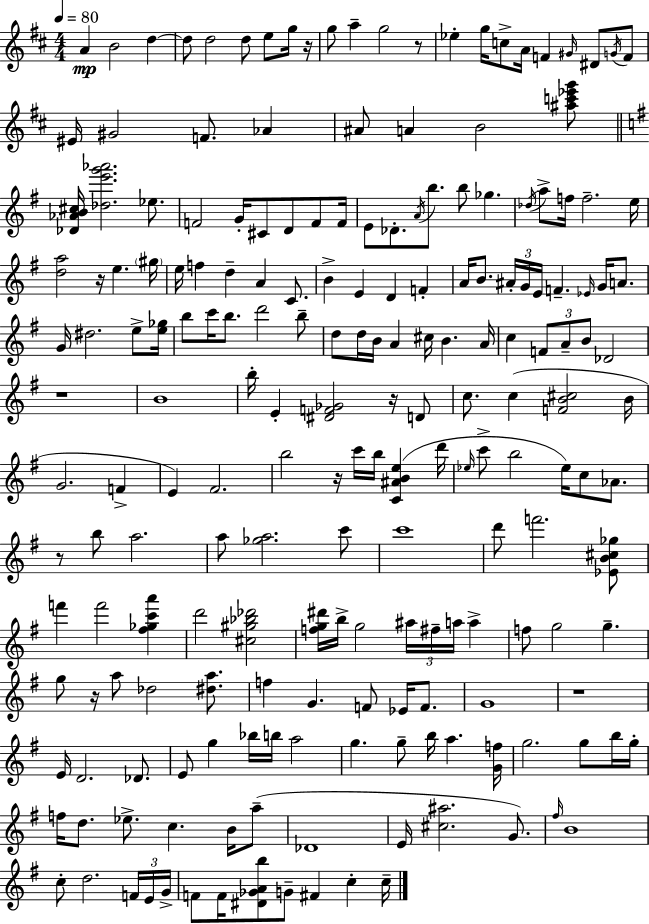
{
  \clef treble
  \numericTimeSignature
  \time 4/4
  \key d \major
  \tempo 4 = 80
  a'4\mp b'2 d''4~ | d''8 d''2 d''8 e''8 g''16 r16 | g''8 a''4-- g''2 r8 | ees''4-. g''16 c''8-> a'16 f'4 \grace { gis'16 } dis'8 \acciaccatura { g'16 } f'8 | \break eis'16 gis'2 f'8. aes'4 | ais'8 a'4 b'2 <ais'' c''' ees''' g'''>8 | \bar "||" \break \key e \minor <des' aes' b' cis''>16 <des'' e''' g''' aes'''>2. ees''8. | f'2 g'16-. cis'8 d'8 f'8 f'16 | e'8 des'8.-. \acciaccatura { a'16 } b''8. b''8 ges''4. | \acciaccatura { des''16 } a''8-> f''16 f''2.-- e''16 | \break <d'' a''>2 r16 e''4. \parenthesize gis''16 | e''16 f''4 d''4-- a'4 c'8. | b'4-> e'4 d'4 f'4-. | a'16 b'8. \tuplet 3/2 { ais'16-. g'16 e'16 } f'4.-- \grace { ees'16 } g'16 a'8. | \break g'16 dis''2. e''8-> <e'' ges''>16 | b''8 c'''16 b''8. d'''2 b''8-- | d''8 d''16 b'16 a'4 cis''16 b'4. a'16 | c''4 \tuplet 3/2 { f'8 a'8-- b'8 } des'2 | \break r1 | b'1 | b''16-. e'4-. <dis' f' ges'>2 r16 d'8 | c''8. c''4( <f' b' cis''>2 b'16 | \break g'2. f'4-> | e'4) fis'2. | b''2 r16 c'''16 b''16 <c' ais' b' e''>4( d'''16 | \grace { ees''16 } c'''8-> b''2 ees''16) c''8 aes'8. | \break r8 b''8 a''2. | a''8 <ges'' a''>2. c'''8 | c'''1 | d'''8 f'''2. <ees' b' cis'' ges''>8 | \break f'''4 f'''2 <fis'' ges'' c''' a'''>4 | d'''2 <cis'' gis'' bes'' des'''>2 | <f'' g'' dis'''>16 b''16-> g''2 \tuplet 3/2 { ais''16 fis''16-- a''16 } a''4-> | f''8 g''2 g''4.-- | \break g''8 r16 a''8 des''2 <dis'' a''>8. | f''4 g'4. f'8 ees'16 f'8. | g'1 | r1 | \break e'16 d'2. des'8. | e'8 g''4 bes''16 b''16 a''2 | g''4. g''8-- b''16 a''4. <g' f''>16 | g''2. g''8 b''16 g''16-. | \break f''16 d''8. ees''8.-> c''4. b'16 a''8--( | des'1 | e'16 <cis'' ais''>2. g'8.) | \grace { fis''16 } b'1 | \break c''8-. d''2. \tuplet 3/2 { f'16 e'16 g'16-> } | f'8 f'16 <dis' ges' a' b''>8 g'8-- fis'4 c''4-. c''16-- | \bar "|."
}